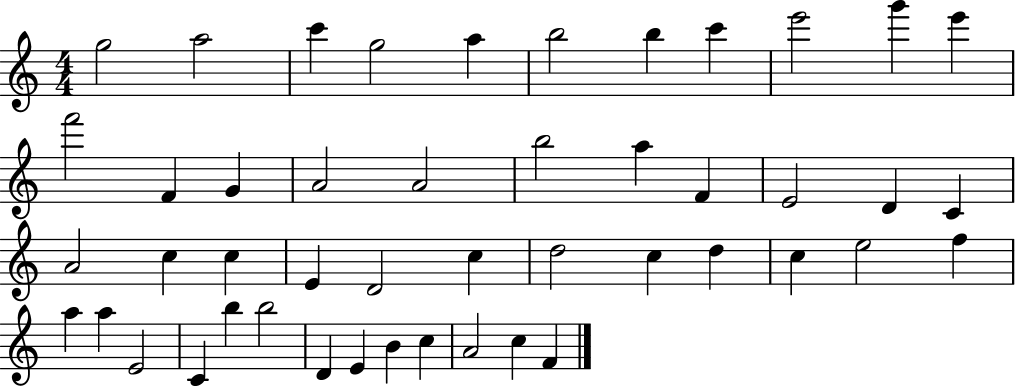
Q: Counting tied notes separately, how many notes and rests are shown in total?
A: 47